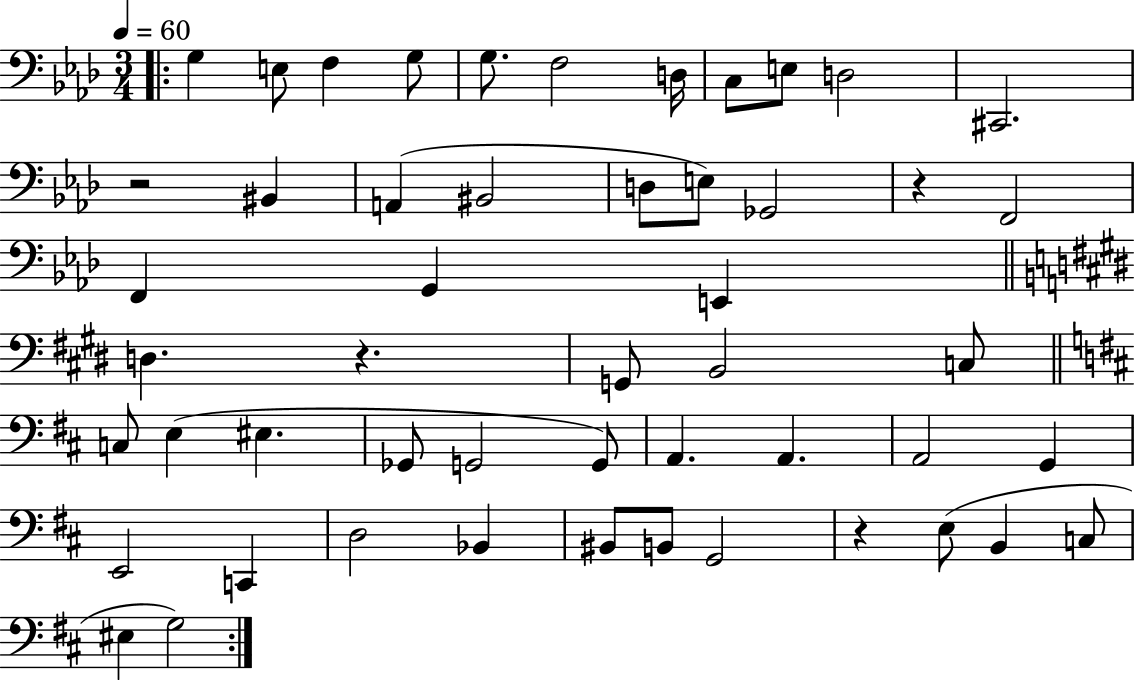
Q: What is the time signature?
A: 3/4